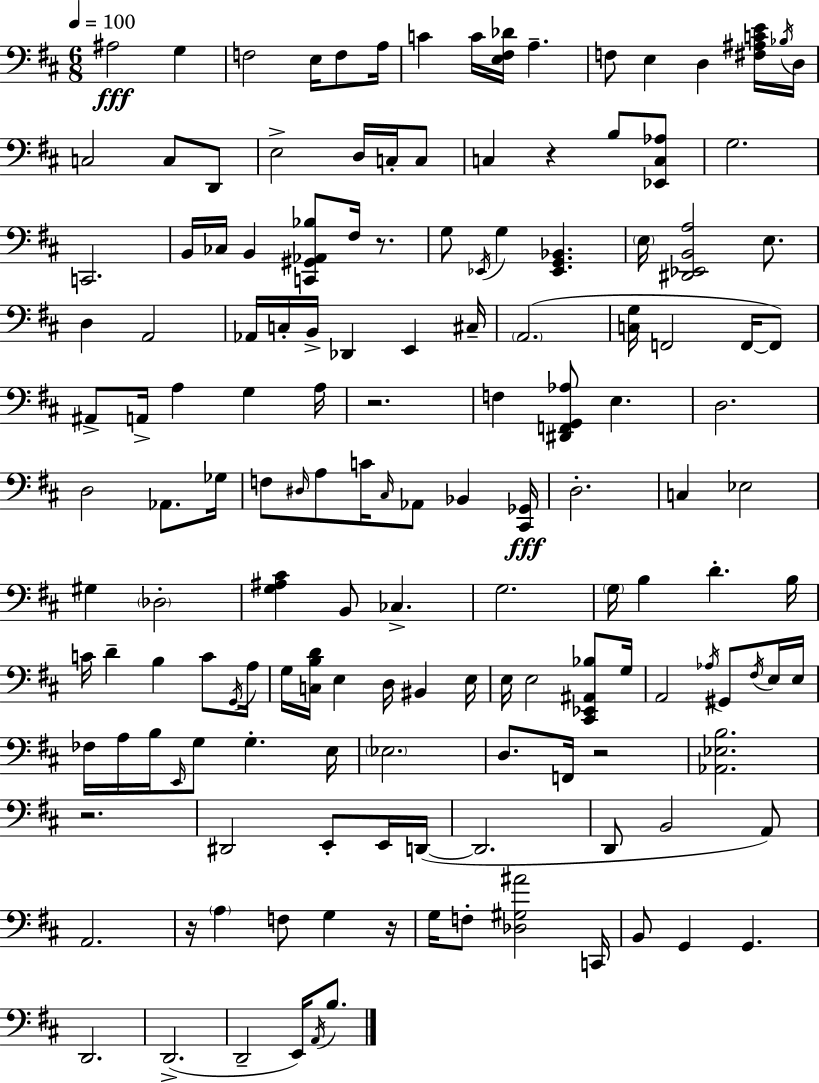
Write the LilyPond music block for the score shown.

{
  \clef bass
  \numericTimeSignature
  \time 6/8
  \key d \major
  \tempo 4 = 100
  ais2\fff g4 | f2 e16 f8 a16 | c'4 c'16 <e fis des'>16 a4.-- | f8 e4 d4 <fis ais c' e'>16 \acciaccatura { bes16 } d16 | \break c2 c8 d,8 | e2-> d16 c16-. c8 | c4 r4 b8 <ees, c aes>8 | g2. | \break c,2. | b,16 ces16 b,4 <c, gis, aes, bes>8 fis16 r8. | g8 \acciaccatura { ees,16 } g4 <ees, g, bes,>4. | \parenthesize e16 <dis, ees, b, a>2 e8. | \break d4 a,2 | aes,16 c16-. b,16-> des,4 e,4 cis16-- | \parenthesize a,2.( | <c g>16 f,2 f,16~ f,8) | \break ais,8-> a,16-> a4 g4 a16 | r2. | f4 <dis, f, g, aes>8 e4. | d2. | \break d2 aes,8. ges16 | f8 \grace { dis16 } a8 c'16 \grace { cis16 } aes,8 bes,4 <cis, ges,>16\fff | d2.-. | c4 ees2 | \break gis4 \parenthesize des2-. | <g ais cis'>4 b,8 ces4.-> | g2. | \parenthesize g16 b4 d'4.-. b16 | \break c'16 d'4-- b4 c'8 \acciaccatura { g,16 } a16 | g16 <c b d'>16 e4 d16 bis,4 e16 | e16 e2 <cis, ees, ais, bes>8 g16 | a,2 \acciaccatura { aes16 } gis,8 \acciaccatura { fis16 } e16 e16 | \break fes16 a16 b16 \grace { e,16 } g8 g4.-. e16 | \parenthesize ees2. | d8. f,16 r2 | <aes, ees b>2. | \break r2. | dis,2 e,8-. e,16 d,16~( | d,2. | d,8 b,2 a,8) | \break a,2. | r16 \parenthesize a4 f8 g4 r16 | g16 f8-. <des gis ais'>2 c,16 | b,8 g,4 g,4. | \break d,2. | d,2.->( | d,2-- e,16) \acciaccatura { a,16 } b8. | \bar "|."
}